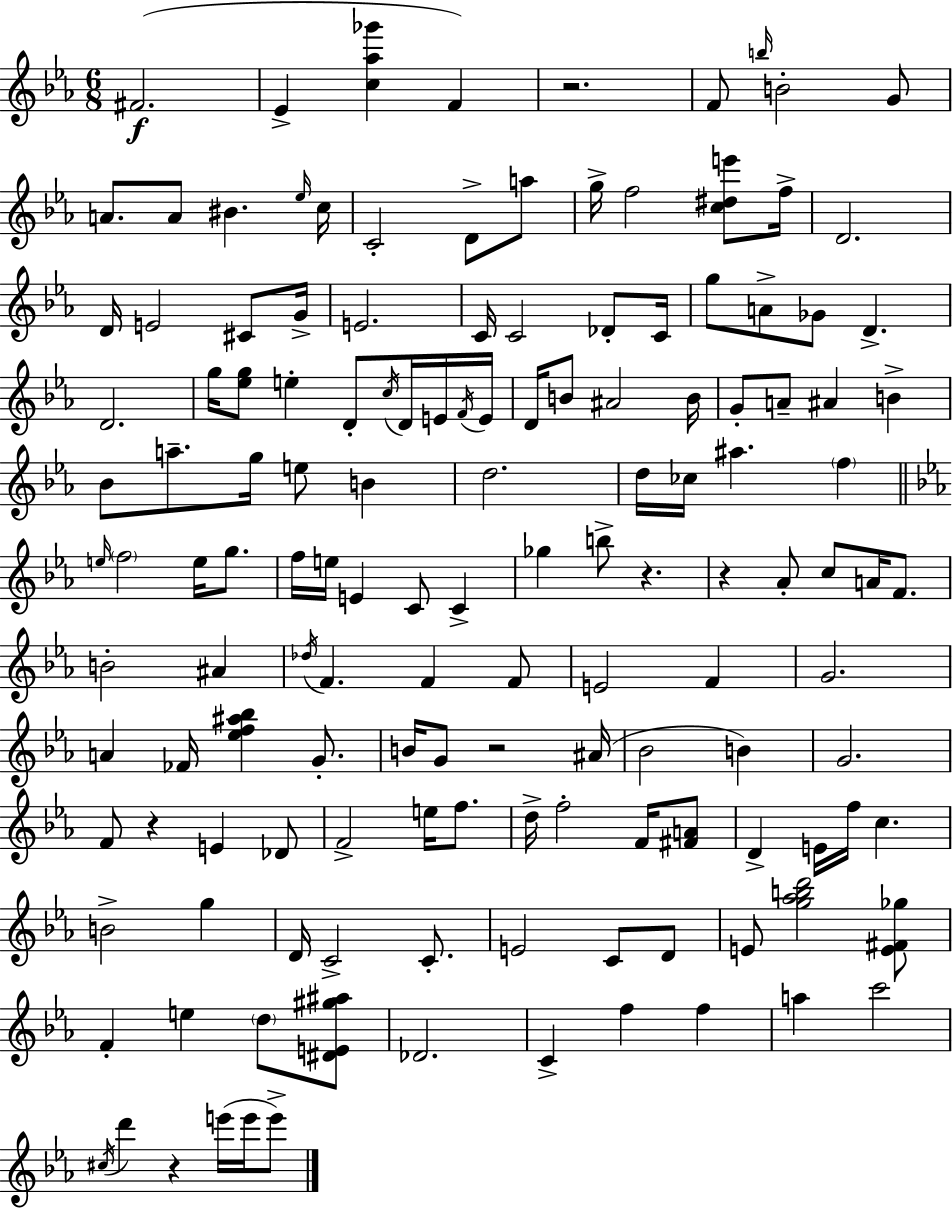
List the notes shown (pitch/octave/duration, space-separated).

F#4/h. Eb4/q [C5,Ab5,Gb6]/q F4/q R/h. F4/e {B5/s} B4/h G4/e A4/e. A4/e B#4/q. {Eb5/s} C5/s C4/h D4/e A5/e G5/s F5/h [C5,D#5,E6]/e F5/s D4/h. D4/s E4/h C#4/e G4/s E4/h. C4/s C4/h Db4/e C4/s G5/e A4/e Gb4/e D4/q. D4/h. G5/s [Eb5,G5]/e E5/q D4/e {C5/s} D4/s E4/s {F4/s} E4/s D4/s B4/e A#4/h B4/s G4/e A4/e A#4/q B4/q Bb4/e A5/e. G5/s E5/e B4/q D5/h. D5/s Cb5/s A#5/q. F5/q {E5/s} F5/h E5/s G5/e. F5/s E5/s E4/q C4/e C4/q Gb5/q B5/e R/q. R/q Ab4/e C5/e A4/s F4/e. B4/h A#4/q {Db5/s} F4/q. F4/q F4/e E4/h F4/q G4/h. A4/q Fb4/s [Eb5,F5,A#5,Bb5]/q G4/e. B4/s G4/e R/h A#4/s Bb4/h B4/q G4/h. F4/e R/q E4/q Db4/e F4/h E5/s F5/e. D5/s F5/h F4/s [F#4,A4]/e D4/q E4/s F5/s C5/q. B4/h G5/q D4/s C4/h C4/e. E4/h C4/e D4/e E4/e [G5,Ab5,B5,D6]/h [E4,F#4,Gb5]/e F4/q E5/q D5/e [D#4,E4,G#5,A#5]/e Db4/h. C4/q F5/q F5/q A5/q C6/h {C#5/s} D6/q R/q E6/s E6/s E6/e